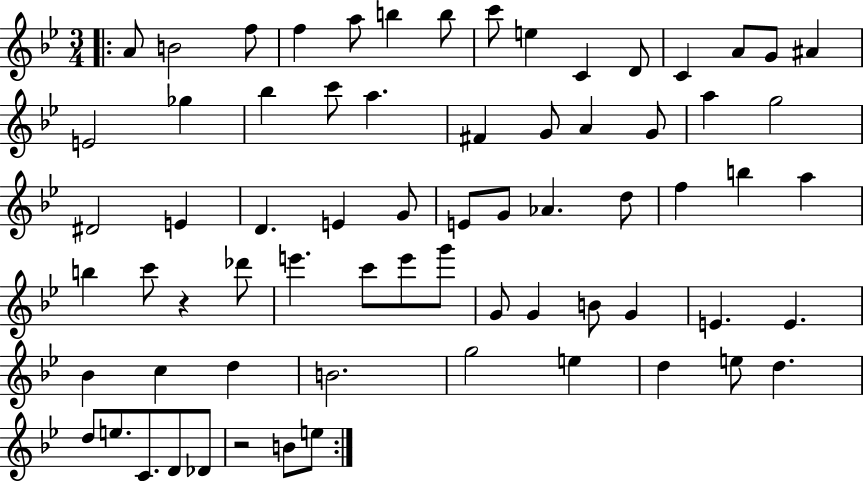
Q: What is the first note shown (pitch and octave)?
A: A4